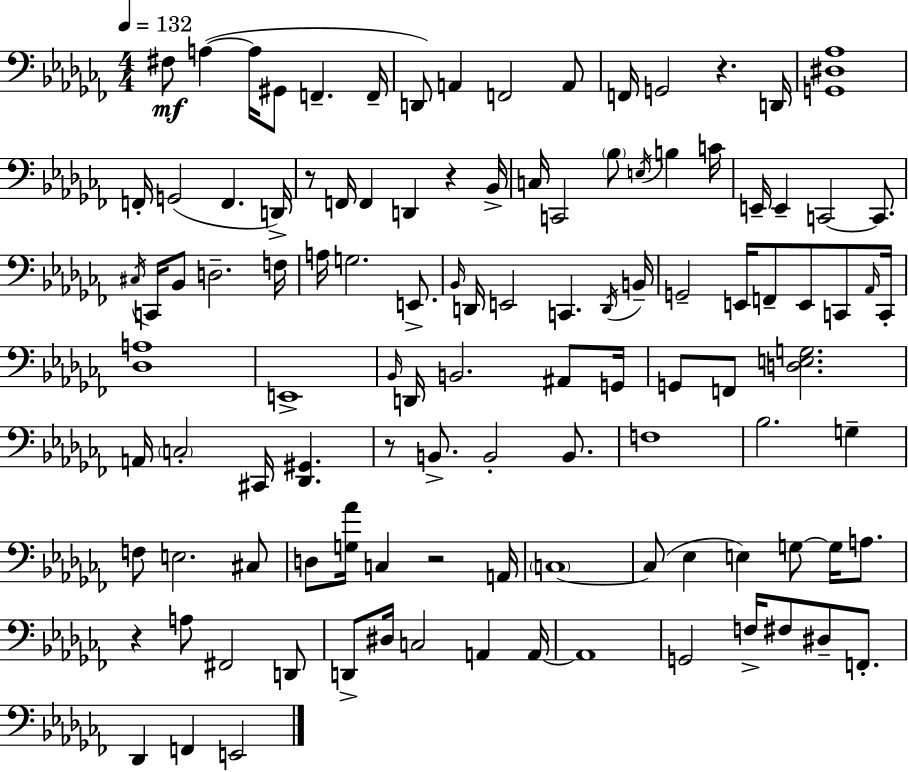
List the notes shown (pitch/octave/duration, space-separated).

F#3/e A3/q A3/s G#2/e F2/q. F2/s D2/e A2/q F2/h A2/e F2/s G2/h R/q. D2/s [G2,D#3,Ab3]/w F2/s G2/h F2/q. D2/s R/e F2/s F2/q D2/q R/q Bb2/s C3/s C2/h Bb3/e {E3/s} B3/q C4/s E2/s E2/q C2/h C2/e. {C#3/s} C2/s Bb2/e D3/h. F3/s A3/s G3/h. E2/e. {Bb2/s} D2/s E2/h C2/q. {D2/s} B2/s G2/h E2/s F2/e E2/e C2/e {Ab2/s} C2/s [Db3,A3]/w E2/w {Bb2/s} D2/s B2/h. A#2/e G2/s G2/e F2/e [D3,E3,G3]/h. A2/s C3/h C#2/s [Db2,G#2]/q. R/e B2/e. B2/h B2/e. F3/w Bb3/h. G3/q F3/e E3/h. C#3/e D3/e [G3,Ab4]/s C3/q R/h A2/s C3/w C3/e Eb3/q E3/q G3/e G3/s A3/e. R/q A3/e F#2/h D2/e D2/e D#3/s C3/h A2/q A2/s A2/w G2/h F3/s F#3/e D#3/e F2/e. Db2/q F2/q E2/h